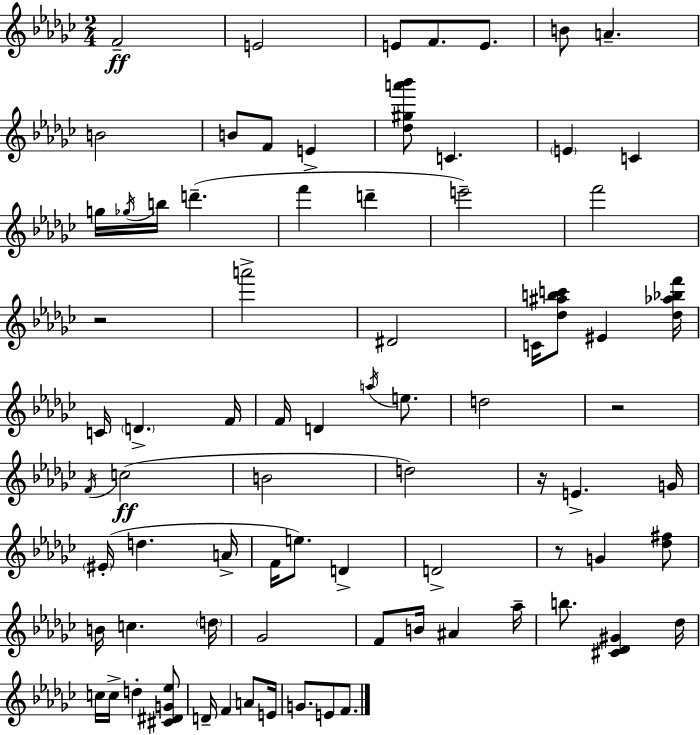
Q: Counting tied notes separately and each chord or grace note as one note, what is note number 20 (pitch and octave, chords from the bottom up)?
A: F6